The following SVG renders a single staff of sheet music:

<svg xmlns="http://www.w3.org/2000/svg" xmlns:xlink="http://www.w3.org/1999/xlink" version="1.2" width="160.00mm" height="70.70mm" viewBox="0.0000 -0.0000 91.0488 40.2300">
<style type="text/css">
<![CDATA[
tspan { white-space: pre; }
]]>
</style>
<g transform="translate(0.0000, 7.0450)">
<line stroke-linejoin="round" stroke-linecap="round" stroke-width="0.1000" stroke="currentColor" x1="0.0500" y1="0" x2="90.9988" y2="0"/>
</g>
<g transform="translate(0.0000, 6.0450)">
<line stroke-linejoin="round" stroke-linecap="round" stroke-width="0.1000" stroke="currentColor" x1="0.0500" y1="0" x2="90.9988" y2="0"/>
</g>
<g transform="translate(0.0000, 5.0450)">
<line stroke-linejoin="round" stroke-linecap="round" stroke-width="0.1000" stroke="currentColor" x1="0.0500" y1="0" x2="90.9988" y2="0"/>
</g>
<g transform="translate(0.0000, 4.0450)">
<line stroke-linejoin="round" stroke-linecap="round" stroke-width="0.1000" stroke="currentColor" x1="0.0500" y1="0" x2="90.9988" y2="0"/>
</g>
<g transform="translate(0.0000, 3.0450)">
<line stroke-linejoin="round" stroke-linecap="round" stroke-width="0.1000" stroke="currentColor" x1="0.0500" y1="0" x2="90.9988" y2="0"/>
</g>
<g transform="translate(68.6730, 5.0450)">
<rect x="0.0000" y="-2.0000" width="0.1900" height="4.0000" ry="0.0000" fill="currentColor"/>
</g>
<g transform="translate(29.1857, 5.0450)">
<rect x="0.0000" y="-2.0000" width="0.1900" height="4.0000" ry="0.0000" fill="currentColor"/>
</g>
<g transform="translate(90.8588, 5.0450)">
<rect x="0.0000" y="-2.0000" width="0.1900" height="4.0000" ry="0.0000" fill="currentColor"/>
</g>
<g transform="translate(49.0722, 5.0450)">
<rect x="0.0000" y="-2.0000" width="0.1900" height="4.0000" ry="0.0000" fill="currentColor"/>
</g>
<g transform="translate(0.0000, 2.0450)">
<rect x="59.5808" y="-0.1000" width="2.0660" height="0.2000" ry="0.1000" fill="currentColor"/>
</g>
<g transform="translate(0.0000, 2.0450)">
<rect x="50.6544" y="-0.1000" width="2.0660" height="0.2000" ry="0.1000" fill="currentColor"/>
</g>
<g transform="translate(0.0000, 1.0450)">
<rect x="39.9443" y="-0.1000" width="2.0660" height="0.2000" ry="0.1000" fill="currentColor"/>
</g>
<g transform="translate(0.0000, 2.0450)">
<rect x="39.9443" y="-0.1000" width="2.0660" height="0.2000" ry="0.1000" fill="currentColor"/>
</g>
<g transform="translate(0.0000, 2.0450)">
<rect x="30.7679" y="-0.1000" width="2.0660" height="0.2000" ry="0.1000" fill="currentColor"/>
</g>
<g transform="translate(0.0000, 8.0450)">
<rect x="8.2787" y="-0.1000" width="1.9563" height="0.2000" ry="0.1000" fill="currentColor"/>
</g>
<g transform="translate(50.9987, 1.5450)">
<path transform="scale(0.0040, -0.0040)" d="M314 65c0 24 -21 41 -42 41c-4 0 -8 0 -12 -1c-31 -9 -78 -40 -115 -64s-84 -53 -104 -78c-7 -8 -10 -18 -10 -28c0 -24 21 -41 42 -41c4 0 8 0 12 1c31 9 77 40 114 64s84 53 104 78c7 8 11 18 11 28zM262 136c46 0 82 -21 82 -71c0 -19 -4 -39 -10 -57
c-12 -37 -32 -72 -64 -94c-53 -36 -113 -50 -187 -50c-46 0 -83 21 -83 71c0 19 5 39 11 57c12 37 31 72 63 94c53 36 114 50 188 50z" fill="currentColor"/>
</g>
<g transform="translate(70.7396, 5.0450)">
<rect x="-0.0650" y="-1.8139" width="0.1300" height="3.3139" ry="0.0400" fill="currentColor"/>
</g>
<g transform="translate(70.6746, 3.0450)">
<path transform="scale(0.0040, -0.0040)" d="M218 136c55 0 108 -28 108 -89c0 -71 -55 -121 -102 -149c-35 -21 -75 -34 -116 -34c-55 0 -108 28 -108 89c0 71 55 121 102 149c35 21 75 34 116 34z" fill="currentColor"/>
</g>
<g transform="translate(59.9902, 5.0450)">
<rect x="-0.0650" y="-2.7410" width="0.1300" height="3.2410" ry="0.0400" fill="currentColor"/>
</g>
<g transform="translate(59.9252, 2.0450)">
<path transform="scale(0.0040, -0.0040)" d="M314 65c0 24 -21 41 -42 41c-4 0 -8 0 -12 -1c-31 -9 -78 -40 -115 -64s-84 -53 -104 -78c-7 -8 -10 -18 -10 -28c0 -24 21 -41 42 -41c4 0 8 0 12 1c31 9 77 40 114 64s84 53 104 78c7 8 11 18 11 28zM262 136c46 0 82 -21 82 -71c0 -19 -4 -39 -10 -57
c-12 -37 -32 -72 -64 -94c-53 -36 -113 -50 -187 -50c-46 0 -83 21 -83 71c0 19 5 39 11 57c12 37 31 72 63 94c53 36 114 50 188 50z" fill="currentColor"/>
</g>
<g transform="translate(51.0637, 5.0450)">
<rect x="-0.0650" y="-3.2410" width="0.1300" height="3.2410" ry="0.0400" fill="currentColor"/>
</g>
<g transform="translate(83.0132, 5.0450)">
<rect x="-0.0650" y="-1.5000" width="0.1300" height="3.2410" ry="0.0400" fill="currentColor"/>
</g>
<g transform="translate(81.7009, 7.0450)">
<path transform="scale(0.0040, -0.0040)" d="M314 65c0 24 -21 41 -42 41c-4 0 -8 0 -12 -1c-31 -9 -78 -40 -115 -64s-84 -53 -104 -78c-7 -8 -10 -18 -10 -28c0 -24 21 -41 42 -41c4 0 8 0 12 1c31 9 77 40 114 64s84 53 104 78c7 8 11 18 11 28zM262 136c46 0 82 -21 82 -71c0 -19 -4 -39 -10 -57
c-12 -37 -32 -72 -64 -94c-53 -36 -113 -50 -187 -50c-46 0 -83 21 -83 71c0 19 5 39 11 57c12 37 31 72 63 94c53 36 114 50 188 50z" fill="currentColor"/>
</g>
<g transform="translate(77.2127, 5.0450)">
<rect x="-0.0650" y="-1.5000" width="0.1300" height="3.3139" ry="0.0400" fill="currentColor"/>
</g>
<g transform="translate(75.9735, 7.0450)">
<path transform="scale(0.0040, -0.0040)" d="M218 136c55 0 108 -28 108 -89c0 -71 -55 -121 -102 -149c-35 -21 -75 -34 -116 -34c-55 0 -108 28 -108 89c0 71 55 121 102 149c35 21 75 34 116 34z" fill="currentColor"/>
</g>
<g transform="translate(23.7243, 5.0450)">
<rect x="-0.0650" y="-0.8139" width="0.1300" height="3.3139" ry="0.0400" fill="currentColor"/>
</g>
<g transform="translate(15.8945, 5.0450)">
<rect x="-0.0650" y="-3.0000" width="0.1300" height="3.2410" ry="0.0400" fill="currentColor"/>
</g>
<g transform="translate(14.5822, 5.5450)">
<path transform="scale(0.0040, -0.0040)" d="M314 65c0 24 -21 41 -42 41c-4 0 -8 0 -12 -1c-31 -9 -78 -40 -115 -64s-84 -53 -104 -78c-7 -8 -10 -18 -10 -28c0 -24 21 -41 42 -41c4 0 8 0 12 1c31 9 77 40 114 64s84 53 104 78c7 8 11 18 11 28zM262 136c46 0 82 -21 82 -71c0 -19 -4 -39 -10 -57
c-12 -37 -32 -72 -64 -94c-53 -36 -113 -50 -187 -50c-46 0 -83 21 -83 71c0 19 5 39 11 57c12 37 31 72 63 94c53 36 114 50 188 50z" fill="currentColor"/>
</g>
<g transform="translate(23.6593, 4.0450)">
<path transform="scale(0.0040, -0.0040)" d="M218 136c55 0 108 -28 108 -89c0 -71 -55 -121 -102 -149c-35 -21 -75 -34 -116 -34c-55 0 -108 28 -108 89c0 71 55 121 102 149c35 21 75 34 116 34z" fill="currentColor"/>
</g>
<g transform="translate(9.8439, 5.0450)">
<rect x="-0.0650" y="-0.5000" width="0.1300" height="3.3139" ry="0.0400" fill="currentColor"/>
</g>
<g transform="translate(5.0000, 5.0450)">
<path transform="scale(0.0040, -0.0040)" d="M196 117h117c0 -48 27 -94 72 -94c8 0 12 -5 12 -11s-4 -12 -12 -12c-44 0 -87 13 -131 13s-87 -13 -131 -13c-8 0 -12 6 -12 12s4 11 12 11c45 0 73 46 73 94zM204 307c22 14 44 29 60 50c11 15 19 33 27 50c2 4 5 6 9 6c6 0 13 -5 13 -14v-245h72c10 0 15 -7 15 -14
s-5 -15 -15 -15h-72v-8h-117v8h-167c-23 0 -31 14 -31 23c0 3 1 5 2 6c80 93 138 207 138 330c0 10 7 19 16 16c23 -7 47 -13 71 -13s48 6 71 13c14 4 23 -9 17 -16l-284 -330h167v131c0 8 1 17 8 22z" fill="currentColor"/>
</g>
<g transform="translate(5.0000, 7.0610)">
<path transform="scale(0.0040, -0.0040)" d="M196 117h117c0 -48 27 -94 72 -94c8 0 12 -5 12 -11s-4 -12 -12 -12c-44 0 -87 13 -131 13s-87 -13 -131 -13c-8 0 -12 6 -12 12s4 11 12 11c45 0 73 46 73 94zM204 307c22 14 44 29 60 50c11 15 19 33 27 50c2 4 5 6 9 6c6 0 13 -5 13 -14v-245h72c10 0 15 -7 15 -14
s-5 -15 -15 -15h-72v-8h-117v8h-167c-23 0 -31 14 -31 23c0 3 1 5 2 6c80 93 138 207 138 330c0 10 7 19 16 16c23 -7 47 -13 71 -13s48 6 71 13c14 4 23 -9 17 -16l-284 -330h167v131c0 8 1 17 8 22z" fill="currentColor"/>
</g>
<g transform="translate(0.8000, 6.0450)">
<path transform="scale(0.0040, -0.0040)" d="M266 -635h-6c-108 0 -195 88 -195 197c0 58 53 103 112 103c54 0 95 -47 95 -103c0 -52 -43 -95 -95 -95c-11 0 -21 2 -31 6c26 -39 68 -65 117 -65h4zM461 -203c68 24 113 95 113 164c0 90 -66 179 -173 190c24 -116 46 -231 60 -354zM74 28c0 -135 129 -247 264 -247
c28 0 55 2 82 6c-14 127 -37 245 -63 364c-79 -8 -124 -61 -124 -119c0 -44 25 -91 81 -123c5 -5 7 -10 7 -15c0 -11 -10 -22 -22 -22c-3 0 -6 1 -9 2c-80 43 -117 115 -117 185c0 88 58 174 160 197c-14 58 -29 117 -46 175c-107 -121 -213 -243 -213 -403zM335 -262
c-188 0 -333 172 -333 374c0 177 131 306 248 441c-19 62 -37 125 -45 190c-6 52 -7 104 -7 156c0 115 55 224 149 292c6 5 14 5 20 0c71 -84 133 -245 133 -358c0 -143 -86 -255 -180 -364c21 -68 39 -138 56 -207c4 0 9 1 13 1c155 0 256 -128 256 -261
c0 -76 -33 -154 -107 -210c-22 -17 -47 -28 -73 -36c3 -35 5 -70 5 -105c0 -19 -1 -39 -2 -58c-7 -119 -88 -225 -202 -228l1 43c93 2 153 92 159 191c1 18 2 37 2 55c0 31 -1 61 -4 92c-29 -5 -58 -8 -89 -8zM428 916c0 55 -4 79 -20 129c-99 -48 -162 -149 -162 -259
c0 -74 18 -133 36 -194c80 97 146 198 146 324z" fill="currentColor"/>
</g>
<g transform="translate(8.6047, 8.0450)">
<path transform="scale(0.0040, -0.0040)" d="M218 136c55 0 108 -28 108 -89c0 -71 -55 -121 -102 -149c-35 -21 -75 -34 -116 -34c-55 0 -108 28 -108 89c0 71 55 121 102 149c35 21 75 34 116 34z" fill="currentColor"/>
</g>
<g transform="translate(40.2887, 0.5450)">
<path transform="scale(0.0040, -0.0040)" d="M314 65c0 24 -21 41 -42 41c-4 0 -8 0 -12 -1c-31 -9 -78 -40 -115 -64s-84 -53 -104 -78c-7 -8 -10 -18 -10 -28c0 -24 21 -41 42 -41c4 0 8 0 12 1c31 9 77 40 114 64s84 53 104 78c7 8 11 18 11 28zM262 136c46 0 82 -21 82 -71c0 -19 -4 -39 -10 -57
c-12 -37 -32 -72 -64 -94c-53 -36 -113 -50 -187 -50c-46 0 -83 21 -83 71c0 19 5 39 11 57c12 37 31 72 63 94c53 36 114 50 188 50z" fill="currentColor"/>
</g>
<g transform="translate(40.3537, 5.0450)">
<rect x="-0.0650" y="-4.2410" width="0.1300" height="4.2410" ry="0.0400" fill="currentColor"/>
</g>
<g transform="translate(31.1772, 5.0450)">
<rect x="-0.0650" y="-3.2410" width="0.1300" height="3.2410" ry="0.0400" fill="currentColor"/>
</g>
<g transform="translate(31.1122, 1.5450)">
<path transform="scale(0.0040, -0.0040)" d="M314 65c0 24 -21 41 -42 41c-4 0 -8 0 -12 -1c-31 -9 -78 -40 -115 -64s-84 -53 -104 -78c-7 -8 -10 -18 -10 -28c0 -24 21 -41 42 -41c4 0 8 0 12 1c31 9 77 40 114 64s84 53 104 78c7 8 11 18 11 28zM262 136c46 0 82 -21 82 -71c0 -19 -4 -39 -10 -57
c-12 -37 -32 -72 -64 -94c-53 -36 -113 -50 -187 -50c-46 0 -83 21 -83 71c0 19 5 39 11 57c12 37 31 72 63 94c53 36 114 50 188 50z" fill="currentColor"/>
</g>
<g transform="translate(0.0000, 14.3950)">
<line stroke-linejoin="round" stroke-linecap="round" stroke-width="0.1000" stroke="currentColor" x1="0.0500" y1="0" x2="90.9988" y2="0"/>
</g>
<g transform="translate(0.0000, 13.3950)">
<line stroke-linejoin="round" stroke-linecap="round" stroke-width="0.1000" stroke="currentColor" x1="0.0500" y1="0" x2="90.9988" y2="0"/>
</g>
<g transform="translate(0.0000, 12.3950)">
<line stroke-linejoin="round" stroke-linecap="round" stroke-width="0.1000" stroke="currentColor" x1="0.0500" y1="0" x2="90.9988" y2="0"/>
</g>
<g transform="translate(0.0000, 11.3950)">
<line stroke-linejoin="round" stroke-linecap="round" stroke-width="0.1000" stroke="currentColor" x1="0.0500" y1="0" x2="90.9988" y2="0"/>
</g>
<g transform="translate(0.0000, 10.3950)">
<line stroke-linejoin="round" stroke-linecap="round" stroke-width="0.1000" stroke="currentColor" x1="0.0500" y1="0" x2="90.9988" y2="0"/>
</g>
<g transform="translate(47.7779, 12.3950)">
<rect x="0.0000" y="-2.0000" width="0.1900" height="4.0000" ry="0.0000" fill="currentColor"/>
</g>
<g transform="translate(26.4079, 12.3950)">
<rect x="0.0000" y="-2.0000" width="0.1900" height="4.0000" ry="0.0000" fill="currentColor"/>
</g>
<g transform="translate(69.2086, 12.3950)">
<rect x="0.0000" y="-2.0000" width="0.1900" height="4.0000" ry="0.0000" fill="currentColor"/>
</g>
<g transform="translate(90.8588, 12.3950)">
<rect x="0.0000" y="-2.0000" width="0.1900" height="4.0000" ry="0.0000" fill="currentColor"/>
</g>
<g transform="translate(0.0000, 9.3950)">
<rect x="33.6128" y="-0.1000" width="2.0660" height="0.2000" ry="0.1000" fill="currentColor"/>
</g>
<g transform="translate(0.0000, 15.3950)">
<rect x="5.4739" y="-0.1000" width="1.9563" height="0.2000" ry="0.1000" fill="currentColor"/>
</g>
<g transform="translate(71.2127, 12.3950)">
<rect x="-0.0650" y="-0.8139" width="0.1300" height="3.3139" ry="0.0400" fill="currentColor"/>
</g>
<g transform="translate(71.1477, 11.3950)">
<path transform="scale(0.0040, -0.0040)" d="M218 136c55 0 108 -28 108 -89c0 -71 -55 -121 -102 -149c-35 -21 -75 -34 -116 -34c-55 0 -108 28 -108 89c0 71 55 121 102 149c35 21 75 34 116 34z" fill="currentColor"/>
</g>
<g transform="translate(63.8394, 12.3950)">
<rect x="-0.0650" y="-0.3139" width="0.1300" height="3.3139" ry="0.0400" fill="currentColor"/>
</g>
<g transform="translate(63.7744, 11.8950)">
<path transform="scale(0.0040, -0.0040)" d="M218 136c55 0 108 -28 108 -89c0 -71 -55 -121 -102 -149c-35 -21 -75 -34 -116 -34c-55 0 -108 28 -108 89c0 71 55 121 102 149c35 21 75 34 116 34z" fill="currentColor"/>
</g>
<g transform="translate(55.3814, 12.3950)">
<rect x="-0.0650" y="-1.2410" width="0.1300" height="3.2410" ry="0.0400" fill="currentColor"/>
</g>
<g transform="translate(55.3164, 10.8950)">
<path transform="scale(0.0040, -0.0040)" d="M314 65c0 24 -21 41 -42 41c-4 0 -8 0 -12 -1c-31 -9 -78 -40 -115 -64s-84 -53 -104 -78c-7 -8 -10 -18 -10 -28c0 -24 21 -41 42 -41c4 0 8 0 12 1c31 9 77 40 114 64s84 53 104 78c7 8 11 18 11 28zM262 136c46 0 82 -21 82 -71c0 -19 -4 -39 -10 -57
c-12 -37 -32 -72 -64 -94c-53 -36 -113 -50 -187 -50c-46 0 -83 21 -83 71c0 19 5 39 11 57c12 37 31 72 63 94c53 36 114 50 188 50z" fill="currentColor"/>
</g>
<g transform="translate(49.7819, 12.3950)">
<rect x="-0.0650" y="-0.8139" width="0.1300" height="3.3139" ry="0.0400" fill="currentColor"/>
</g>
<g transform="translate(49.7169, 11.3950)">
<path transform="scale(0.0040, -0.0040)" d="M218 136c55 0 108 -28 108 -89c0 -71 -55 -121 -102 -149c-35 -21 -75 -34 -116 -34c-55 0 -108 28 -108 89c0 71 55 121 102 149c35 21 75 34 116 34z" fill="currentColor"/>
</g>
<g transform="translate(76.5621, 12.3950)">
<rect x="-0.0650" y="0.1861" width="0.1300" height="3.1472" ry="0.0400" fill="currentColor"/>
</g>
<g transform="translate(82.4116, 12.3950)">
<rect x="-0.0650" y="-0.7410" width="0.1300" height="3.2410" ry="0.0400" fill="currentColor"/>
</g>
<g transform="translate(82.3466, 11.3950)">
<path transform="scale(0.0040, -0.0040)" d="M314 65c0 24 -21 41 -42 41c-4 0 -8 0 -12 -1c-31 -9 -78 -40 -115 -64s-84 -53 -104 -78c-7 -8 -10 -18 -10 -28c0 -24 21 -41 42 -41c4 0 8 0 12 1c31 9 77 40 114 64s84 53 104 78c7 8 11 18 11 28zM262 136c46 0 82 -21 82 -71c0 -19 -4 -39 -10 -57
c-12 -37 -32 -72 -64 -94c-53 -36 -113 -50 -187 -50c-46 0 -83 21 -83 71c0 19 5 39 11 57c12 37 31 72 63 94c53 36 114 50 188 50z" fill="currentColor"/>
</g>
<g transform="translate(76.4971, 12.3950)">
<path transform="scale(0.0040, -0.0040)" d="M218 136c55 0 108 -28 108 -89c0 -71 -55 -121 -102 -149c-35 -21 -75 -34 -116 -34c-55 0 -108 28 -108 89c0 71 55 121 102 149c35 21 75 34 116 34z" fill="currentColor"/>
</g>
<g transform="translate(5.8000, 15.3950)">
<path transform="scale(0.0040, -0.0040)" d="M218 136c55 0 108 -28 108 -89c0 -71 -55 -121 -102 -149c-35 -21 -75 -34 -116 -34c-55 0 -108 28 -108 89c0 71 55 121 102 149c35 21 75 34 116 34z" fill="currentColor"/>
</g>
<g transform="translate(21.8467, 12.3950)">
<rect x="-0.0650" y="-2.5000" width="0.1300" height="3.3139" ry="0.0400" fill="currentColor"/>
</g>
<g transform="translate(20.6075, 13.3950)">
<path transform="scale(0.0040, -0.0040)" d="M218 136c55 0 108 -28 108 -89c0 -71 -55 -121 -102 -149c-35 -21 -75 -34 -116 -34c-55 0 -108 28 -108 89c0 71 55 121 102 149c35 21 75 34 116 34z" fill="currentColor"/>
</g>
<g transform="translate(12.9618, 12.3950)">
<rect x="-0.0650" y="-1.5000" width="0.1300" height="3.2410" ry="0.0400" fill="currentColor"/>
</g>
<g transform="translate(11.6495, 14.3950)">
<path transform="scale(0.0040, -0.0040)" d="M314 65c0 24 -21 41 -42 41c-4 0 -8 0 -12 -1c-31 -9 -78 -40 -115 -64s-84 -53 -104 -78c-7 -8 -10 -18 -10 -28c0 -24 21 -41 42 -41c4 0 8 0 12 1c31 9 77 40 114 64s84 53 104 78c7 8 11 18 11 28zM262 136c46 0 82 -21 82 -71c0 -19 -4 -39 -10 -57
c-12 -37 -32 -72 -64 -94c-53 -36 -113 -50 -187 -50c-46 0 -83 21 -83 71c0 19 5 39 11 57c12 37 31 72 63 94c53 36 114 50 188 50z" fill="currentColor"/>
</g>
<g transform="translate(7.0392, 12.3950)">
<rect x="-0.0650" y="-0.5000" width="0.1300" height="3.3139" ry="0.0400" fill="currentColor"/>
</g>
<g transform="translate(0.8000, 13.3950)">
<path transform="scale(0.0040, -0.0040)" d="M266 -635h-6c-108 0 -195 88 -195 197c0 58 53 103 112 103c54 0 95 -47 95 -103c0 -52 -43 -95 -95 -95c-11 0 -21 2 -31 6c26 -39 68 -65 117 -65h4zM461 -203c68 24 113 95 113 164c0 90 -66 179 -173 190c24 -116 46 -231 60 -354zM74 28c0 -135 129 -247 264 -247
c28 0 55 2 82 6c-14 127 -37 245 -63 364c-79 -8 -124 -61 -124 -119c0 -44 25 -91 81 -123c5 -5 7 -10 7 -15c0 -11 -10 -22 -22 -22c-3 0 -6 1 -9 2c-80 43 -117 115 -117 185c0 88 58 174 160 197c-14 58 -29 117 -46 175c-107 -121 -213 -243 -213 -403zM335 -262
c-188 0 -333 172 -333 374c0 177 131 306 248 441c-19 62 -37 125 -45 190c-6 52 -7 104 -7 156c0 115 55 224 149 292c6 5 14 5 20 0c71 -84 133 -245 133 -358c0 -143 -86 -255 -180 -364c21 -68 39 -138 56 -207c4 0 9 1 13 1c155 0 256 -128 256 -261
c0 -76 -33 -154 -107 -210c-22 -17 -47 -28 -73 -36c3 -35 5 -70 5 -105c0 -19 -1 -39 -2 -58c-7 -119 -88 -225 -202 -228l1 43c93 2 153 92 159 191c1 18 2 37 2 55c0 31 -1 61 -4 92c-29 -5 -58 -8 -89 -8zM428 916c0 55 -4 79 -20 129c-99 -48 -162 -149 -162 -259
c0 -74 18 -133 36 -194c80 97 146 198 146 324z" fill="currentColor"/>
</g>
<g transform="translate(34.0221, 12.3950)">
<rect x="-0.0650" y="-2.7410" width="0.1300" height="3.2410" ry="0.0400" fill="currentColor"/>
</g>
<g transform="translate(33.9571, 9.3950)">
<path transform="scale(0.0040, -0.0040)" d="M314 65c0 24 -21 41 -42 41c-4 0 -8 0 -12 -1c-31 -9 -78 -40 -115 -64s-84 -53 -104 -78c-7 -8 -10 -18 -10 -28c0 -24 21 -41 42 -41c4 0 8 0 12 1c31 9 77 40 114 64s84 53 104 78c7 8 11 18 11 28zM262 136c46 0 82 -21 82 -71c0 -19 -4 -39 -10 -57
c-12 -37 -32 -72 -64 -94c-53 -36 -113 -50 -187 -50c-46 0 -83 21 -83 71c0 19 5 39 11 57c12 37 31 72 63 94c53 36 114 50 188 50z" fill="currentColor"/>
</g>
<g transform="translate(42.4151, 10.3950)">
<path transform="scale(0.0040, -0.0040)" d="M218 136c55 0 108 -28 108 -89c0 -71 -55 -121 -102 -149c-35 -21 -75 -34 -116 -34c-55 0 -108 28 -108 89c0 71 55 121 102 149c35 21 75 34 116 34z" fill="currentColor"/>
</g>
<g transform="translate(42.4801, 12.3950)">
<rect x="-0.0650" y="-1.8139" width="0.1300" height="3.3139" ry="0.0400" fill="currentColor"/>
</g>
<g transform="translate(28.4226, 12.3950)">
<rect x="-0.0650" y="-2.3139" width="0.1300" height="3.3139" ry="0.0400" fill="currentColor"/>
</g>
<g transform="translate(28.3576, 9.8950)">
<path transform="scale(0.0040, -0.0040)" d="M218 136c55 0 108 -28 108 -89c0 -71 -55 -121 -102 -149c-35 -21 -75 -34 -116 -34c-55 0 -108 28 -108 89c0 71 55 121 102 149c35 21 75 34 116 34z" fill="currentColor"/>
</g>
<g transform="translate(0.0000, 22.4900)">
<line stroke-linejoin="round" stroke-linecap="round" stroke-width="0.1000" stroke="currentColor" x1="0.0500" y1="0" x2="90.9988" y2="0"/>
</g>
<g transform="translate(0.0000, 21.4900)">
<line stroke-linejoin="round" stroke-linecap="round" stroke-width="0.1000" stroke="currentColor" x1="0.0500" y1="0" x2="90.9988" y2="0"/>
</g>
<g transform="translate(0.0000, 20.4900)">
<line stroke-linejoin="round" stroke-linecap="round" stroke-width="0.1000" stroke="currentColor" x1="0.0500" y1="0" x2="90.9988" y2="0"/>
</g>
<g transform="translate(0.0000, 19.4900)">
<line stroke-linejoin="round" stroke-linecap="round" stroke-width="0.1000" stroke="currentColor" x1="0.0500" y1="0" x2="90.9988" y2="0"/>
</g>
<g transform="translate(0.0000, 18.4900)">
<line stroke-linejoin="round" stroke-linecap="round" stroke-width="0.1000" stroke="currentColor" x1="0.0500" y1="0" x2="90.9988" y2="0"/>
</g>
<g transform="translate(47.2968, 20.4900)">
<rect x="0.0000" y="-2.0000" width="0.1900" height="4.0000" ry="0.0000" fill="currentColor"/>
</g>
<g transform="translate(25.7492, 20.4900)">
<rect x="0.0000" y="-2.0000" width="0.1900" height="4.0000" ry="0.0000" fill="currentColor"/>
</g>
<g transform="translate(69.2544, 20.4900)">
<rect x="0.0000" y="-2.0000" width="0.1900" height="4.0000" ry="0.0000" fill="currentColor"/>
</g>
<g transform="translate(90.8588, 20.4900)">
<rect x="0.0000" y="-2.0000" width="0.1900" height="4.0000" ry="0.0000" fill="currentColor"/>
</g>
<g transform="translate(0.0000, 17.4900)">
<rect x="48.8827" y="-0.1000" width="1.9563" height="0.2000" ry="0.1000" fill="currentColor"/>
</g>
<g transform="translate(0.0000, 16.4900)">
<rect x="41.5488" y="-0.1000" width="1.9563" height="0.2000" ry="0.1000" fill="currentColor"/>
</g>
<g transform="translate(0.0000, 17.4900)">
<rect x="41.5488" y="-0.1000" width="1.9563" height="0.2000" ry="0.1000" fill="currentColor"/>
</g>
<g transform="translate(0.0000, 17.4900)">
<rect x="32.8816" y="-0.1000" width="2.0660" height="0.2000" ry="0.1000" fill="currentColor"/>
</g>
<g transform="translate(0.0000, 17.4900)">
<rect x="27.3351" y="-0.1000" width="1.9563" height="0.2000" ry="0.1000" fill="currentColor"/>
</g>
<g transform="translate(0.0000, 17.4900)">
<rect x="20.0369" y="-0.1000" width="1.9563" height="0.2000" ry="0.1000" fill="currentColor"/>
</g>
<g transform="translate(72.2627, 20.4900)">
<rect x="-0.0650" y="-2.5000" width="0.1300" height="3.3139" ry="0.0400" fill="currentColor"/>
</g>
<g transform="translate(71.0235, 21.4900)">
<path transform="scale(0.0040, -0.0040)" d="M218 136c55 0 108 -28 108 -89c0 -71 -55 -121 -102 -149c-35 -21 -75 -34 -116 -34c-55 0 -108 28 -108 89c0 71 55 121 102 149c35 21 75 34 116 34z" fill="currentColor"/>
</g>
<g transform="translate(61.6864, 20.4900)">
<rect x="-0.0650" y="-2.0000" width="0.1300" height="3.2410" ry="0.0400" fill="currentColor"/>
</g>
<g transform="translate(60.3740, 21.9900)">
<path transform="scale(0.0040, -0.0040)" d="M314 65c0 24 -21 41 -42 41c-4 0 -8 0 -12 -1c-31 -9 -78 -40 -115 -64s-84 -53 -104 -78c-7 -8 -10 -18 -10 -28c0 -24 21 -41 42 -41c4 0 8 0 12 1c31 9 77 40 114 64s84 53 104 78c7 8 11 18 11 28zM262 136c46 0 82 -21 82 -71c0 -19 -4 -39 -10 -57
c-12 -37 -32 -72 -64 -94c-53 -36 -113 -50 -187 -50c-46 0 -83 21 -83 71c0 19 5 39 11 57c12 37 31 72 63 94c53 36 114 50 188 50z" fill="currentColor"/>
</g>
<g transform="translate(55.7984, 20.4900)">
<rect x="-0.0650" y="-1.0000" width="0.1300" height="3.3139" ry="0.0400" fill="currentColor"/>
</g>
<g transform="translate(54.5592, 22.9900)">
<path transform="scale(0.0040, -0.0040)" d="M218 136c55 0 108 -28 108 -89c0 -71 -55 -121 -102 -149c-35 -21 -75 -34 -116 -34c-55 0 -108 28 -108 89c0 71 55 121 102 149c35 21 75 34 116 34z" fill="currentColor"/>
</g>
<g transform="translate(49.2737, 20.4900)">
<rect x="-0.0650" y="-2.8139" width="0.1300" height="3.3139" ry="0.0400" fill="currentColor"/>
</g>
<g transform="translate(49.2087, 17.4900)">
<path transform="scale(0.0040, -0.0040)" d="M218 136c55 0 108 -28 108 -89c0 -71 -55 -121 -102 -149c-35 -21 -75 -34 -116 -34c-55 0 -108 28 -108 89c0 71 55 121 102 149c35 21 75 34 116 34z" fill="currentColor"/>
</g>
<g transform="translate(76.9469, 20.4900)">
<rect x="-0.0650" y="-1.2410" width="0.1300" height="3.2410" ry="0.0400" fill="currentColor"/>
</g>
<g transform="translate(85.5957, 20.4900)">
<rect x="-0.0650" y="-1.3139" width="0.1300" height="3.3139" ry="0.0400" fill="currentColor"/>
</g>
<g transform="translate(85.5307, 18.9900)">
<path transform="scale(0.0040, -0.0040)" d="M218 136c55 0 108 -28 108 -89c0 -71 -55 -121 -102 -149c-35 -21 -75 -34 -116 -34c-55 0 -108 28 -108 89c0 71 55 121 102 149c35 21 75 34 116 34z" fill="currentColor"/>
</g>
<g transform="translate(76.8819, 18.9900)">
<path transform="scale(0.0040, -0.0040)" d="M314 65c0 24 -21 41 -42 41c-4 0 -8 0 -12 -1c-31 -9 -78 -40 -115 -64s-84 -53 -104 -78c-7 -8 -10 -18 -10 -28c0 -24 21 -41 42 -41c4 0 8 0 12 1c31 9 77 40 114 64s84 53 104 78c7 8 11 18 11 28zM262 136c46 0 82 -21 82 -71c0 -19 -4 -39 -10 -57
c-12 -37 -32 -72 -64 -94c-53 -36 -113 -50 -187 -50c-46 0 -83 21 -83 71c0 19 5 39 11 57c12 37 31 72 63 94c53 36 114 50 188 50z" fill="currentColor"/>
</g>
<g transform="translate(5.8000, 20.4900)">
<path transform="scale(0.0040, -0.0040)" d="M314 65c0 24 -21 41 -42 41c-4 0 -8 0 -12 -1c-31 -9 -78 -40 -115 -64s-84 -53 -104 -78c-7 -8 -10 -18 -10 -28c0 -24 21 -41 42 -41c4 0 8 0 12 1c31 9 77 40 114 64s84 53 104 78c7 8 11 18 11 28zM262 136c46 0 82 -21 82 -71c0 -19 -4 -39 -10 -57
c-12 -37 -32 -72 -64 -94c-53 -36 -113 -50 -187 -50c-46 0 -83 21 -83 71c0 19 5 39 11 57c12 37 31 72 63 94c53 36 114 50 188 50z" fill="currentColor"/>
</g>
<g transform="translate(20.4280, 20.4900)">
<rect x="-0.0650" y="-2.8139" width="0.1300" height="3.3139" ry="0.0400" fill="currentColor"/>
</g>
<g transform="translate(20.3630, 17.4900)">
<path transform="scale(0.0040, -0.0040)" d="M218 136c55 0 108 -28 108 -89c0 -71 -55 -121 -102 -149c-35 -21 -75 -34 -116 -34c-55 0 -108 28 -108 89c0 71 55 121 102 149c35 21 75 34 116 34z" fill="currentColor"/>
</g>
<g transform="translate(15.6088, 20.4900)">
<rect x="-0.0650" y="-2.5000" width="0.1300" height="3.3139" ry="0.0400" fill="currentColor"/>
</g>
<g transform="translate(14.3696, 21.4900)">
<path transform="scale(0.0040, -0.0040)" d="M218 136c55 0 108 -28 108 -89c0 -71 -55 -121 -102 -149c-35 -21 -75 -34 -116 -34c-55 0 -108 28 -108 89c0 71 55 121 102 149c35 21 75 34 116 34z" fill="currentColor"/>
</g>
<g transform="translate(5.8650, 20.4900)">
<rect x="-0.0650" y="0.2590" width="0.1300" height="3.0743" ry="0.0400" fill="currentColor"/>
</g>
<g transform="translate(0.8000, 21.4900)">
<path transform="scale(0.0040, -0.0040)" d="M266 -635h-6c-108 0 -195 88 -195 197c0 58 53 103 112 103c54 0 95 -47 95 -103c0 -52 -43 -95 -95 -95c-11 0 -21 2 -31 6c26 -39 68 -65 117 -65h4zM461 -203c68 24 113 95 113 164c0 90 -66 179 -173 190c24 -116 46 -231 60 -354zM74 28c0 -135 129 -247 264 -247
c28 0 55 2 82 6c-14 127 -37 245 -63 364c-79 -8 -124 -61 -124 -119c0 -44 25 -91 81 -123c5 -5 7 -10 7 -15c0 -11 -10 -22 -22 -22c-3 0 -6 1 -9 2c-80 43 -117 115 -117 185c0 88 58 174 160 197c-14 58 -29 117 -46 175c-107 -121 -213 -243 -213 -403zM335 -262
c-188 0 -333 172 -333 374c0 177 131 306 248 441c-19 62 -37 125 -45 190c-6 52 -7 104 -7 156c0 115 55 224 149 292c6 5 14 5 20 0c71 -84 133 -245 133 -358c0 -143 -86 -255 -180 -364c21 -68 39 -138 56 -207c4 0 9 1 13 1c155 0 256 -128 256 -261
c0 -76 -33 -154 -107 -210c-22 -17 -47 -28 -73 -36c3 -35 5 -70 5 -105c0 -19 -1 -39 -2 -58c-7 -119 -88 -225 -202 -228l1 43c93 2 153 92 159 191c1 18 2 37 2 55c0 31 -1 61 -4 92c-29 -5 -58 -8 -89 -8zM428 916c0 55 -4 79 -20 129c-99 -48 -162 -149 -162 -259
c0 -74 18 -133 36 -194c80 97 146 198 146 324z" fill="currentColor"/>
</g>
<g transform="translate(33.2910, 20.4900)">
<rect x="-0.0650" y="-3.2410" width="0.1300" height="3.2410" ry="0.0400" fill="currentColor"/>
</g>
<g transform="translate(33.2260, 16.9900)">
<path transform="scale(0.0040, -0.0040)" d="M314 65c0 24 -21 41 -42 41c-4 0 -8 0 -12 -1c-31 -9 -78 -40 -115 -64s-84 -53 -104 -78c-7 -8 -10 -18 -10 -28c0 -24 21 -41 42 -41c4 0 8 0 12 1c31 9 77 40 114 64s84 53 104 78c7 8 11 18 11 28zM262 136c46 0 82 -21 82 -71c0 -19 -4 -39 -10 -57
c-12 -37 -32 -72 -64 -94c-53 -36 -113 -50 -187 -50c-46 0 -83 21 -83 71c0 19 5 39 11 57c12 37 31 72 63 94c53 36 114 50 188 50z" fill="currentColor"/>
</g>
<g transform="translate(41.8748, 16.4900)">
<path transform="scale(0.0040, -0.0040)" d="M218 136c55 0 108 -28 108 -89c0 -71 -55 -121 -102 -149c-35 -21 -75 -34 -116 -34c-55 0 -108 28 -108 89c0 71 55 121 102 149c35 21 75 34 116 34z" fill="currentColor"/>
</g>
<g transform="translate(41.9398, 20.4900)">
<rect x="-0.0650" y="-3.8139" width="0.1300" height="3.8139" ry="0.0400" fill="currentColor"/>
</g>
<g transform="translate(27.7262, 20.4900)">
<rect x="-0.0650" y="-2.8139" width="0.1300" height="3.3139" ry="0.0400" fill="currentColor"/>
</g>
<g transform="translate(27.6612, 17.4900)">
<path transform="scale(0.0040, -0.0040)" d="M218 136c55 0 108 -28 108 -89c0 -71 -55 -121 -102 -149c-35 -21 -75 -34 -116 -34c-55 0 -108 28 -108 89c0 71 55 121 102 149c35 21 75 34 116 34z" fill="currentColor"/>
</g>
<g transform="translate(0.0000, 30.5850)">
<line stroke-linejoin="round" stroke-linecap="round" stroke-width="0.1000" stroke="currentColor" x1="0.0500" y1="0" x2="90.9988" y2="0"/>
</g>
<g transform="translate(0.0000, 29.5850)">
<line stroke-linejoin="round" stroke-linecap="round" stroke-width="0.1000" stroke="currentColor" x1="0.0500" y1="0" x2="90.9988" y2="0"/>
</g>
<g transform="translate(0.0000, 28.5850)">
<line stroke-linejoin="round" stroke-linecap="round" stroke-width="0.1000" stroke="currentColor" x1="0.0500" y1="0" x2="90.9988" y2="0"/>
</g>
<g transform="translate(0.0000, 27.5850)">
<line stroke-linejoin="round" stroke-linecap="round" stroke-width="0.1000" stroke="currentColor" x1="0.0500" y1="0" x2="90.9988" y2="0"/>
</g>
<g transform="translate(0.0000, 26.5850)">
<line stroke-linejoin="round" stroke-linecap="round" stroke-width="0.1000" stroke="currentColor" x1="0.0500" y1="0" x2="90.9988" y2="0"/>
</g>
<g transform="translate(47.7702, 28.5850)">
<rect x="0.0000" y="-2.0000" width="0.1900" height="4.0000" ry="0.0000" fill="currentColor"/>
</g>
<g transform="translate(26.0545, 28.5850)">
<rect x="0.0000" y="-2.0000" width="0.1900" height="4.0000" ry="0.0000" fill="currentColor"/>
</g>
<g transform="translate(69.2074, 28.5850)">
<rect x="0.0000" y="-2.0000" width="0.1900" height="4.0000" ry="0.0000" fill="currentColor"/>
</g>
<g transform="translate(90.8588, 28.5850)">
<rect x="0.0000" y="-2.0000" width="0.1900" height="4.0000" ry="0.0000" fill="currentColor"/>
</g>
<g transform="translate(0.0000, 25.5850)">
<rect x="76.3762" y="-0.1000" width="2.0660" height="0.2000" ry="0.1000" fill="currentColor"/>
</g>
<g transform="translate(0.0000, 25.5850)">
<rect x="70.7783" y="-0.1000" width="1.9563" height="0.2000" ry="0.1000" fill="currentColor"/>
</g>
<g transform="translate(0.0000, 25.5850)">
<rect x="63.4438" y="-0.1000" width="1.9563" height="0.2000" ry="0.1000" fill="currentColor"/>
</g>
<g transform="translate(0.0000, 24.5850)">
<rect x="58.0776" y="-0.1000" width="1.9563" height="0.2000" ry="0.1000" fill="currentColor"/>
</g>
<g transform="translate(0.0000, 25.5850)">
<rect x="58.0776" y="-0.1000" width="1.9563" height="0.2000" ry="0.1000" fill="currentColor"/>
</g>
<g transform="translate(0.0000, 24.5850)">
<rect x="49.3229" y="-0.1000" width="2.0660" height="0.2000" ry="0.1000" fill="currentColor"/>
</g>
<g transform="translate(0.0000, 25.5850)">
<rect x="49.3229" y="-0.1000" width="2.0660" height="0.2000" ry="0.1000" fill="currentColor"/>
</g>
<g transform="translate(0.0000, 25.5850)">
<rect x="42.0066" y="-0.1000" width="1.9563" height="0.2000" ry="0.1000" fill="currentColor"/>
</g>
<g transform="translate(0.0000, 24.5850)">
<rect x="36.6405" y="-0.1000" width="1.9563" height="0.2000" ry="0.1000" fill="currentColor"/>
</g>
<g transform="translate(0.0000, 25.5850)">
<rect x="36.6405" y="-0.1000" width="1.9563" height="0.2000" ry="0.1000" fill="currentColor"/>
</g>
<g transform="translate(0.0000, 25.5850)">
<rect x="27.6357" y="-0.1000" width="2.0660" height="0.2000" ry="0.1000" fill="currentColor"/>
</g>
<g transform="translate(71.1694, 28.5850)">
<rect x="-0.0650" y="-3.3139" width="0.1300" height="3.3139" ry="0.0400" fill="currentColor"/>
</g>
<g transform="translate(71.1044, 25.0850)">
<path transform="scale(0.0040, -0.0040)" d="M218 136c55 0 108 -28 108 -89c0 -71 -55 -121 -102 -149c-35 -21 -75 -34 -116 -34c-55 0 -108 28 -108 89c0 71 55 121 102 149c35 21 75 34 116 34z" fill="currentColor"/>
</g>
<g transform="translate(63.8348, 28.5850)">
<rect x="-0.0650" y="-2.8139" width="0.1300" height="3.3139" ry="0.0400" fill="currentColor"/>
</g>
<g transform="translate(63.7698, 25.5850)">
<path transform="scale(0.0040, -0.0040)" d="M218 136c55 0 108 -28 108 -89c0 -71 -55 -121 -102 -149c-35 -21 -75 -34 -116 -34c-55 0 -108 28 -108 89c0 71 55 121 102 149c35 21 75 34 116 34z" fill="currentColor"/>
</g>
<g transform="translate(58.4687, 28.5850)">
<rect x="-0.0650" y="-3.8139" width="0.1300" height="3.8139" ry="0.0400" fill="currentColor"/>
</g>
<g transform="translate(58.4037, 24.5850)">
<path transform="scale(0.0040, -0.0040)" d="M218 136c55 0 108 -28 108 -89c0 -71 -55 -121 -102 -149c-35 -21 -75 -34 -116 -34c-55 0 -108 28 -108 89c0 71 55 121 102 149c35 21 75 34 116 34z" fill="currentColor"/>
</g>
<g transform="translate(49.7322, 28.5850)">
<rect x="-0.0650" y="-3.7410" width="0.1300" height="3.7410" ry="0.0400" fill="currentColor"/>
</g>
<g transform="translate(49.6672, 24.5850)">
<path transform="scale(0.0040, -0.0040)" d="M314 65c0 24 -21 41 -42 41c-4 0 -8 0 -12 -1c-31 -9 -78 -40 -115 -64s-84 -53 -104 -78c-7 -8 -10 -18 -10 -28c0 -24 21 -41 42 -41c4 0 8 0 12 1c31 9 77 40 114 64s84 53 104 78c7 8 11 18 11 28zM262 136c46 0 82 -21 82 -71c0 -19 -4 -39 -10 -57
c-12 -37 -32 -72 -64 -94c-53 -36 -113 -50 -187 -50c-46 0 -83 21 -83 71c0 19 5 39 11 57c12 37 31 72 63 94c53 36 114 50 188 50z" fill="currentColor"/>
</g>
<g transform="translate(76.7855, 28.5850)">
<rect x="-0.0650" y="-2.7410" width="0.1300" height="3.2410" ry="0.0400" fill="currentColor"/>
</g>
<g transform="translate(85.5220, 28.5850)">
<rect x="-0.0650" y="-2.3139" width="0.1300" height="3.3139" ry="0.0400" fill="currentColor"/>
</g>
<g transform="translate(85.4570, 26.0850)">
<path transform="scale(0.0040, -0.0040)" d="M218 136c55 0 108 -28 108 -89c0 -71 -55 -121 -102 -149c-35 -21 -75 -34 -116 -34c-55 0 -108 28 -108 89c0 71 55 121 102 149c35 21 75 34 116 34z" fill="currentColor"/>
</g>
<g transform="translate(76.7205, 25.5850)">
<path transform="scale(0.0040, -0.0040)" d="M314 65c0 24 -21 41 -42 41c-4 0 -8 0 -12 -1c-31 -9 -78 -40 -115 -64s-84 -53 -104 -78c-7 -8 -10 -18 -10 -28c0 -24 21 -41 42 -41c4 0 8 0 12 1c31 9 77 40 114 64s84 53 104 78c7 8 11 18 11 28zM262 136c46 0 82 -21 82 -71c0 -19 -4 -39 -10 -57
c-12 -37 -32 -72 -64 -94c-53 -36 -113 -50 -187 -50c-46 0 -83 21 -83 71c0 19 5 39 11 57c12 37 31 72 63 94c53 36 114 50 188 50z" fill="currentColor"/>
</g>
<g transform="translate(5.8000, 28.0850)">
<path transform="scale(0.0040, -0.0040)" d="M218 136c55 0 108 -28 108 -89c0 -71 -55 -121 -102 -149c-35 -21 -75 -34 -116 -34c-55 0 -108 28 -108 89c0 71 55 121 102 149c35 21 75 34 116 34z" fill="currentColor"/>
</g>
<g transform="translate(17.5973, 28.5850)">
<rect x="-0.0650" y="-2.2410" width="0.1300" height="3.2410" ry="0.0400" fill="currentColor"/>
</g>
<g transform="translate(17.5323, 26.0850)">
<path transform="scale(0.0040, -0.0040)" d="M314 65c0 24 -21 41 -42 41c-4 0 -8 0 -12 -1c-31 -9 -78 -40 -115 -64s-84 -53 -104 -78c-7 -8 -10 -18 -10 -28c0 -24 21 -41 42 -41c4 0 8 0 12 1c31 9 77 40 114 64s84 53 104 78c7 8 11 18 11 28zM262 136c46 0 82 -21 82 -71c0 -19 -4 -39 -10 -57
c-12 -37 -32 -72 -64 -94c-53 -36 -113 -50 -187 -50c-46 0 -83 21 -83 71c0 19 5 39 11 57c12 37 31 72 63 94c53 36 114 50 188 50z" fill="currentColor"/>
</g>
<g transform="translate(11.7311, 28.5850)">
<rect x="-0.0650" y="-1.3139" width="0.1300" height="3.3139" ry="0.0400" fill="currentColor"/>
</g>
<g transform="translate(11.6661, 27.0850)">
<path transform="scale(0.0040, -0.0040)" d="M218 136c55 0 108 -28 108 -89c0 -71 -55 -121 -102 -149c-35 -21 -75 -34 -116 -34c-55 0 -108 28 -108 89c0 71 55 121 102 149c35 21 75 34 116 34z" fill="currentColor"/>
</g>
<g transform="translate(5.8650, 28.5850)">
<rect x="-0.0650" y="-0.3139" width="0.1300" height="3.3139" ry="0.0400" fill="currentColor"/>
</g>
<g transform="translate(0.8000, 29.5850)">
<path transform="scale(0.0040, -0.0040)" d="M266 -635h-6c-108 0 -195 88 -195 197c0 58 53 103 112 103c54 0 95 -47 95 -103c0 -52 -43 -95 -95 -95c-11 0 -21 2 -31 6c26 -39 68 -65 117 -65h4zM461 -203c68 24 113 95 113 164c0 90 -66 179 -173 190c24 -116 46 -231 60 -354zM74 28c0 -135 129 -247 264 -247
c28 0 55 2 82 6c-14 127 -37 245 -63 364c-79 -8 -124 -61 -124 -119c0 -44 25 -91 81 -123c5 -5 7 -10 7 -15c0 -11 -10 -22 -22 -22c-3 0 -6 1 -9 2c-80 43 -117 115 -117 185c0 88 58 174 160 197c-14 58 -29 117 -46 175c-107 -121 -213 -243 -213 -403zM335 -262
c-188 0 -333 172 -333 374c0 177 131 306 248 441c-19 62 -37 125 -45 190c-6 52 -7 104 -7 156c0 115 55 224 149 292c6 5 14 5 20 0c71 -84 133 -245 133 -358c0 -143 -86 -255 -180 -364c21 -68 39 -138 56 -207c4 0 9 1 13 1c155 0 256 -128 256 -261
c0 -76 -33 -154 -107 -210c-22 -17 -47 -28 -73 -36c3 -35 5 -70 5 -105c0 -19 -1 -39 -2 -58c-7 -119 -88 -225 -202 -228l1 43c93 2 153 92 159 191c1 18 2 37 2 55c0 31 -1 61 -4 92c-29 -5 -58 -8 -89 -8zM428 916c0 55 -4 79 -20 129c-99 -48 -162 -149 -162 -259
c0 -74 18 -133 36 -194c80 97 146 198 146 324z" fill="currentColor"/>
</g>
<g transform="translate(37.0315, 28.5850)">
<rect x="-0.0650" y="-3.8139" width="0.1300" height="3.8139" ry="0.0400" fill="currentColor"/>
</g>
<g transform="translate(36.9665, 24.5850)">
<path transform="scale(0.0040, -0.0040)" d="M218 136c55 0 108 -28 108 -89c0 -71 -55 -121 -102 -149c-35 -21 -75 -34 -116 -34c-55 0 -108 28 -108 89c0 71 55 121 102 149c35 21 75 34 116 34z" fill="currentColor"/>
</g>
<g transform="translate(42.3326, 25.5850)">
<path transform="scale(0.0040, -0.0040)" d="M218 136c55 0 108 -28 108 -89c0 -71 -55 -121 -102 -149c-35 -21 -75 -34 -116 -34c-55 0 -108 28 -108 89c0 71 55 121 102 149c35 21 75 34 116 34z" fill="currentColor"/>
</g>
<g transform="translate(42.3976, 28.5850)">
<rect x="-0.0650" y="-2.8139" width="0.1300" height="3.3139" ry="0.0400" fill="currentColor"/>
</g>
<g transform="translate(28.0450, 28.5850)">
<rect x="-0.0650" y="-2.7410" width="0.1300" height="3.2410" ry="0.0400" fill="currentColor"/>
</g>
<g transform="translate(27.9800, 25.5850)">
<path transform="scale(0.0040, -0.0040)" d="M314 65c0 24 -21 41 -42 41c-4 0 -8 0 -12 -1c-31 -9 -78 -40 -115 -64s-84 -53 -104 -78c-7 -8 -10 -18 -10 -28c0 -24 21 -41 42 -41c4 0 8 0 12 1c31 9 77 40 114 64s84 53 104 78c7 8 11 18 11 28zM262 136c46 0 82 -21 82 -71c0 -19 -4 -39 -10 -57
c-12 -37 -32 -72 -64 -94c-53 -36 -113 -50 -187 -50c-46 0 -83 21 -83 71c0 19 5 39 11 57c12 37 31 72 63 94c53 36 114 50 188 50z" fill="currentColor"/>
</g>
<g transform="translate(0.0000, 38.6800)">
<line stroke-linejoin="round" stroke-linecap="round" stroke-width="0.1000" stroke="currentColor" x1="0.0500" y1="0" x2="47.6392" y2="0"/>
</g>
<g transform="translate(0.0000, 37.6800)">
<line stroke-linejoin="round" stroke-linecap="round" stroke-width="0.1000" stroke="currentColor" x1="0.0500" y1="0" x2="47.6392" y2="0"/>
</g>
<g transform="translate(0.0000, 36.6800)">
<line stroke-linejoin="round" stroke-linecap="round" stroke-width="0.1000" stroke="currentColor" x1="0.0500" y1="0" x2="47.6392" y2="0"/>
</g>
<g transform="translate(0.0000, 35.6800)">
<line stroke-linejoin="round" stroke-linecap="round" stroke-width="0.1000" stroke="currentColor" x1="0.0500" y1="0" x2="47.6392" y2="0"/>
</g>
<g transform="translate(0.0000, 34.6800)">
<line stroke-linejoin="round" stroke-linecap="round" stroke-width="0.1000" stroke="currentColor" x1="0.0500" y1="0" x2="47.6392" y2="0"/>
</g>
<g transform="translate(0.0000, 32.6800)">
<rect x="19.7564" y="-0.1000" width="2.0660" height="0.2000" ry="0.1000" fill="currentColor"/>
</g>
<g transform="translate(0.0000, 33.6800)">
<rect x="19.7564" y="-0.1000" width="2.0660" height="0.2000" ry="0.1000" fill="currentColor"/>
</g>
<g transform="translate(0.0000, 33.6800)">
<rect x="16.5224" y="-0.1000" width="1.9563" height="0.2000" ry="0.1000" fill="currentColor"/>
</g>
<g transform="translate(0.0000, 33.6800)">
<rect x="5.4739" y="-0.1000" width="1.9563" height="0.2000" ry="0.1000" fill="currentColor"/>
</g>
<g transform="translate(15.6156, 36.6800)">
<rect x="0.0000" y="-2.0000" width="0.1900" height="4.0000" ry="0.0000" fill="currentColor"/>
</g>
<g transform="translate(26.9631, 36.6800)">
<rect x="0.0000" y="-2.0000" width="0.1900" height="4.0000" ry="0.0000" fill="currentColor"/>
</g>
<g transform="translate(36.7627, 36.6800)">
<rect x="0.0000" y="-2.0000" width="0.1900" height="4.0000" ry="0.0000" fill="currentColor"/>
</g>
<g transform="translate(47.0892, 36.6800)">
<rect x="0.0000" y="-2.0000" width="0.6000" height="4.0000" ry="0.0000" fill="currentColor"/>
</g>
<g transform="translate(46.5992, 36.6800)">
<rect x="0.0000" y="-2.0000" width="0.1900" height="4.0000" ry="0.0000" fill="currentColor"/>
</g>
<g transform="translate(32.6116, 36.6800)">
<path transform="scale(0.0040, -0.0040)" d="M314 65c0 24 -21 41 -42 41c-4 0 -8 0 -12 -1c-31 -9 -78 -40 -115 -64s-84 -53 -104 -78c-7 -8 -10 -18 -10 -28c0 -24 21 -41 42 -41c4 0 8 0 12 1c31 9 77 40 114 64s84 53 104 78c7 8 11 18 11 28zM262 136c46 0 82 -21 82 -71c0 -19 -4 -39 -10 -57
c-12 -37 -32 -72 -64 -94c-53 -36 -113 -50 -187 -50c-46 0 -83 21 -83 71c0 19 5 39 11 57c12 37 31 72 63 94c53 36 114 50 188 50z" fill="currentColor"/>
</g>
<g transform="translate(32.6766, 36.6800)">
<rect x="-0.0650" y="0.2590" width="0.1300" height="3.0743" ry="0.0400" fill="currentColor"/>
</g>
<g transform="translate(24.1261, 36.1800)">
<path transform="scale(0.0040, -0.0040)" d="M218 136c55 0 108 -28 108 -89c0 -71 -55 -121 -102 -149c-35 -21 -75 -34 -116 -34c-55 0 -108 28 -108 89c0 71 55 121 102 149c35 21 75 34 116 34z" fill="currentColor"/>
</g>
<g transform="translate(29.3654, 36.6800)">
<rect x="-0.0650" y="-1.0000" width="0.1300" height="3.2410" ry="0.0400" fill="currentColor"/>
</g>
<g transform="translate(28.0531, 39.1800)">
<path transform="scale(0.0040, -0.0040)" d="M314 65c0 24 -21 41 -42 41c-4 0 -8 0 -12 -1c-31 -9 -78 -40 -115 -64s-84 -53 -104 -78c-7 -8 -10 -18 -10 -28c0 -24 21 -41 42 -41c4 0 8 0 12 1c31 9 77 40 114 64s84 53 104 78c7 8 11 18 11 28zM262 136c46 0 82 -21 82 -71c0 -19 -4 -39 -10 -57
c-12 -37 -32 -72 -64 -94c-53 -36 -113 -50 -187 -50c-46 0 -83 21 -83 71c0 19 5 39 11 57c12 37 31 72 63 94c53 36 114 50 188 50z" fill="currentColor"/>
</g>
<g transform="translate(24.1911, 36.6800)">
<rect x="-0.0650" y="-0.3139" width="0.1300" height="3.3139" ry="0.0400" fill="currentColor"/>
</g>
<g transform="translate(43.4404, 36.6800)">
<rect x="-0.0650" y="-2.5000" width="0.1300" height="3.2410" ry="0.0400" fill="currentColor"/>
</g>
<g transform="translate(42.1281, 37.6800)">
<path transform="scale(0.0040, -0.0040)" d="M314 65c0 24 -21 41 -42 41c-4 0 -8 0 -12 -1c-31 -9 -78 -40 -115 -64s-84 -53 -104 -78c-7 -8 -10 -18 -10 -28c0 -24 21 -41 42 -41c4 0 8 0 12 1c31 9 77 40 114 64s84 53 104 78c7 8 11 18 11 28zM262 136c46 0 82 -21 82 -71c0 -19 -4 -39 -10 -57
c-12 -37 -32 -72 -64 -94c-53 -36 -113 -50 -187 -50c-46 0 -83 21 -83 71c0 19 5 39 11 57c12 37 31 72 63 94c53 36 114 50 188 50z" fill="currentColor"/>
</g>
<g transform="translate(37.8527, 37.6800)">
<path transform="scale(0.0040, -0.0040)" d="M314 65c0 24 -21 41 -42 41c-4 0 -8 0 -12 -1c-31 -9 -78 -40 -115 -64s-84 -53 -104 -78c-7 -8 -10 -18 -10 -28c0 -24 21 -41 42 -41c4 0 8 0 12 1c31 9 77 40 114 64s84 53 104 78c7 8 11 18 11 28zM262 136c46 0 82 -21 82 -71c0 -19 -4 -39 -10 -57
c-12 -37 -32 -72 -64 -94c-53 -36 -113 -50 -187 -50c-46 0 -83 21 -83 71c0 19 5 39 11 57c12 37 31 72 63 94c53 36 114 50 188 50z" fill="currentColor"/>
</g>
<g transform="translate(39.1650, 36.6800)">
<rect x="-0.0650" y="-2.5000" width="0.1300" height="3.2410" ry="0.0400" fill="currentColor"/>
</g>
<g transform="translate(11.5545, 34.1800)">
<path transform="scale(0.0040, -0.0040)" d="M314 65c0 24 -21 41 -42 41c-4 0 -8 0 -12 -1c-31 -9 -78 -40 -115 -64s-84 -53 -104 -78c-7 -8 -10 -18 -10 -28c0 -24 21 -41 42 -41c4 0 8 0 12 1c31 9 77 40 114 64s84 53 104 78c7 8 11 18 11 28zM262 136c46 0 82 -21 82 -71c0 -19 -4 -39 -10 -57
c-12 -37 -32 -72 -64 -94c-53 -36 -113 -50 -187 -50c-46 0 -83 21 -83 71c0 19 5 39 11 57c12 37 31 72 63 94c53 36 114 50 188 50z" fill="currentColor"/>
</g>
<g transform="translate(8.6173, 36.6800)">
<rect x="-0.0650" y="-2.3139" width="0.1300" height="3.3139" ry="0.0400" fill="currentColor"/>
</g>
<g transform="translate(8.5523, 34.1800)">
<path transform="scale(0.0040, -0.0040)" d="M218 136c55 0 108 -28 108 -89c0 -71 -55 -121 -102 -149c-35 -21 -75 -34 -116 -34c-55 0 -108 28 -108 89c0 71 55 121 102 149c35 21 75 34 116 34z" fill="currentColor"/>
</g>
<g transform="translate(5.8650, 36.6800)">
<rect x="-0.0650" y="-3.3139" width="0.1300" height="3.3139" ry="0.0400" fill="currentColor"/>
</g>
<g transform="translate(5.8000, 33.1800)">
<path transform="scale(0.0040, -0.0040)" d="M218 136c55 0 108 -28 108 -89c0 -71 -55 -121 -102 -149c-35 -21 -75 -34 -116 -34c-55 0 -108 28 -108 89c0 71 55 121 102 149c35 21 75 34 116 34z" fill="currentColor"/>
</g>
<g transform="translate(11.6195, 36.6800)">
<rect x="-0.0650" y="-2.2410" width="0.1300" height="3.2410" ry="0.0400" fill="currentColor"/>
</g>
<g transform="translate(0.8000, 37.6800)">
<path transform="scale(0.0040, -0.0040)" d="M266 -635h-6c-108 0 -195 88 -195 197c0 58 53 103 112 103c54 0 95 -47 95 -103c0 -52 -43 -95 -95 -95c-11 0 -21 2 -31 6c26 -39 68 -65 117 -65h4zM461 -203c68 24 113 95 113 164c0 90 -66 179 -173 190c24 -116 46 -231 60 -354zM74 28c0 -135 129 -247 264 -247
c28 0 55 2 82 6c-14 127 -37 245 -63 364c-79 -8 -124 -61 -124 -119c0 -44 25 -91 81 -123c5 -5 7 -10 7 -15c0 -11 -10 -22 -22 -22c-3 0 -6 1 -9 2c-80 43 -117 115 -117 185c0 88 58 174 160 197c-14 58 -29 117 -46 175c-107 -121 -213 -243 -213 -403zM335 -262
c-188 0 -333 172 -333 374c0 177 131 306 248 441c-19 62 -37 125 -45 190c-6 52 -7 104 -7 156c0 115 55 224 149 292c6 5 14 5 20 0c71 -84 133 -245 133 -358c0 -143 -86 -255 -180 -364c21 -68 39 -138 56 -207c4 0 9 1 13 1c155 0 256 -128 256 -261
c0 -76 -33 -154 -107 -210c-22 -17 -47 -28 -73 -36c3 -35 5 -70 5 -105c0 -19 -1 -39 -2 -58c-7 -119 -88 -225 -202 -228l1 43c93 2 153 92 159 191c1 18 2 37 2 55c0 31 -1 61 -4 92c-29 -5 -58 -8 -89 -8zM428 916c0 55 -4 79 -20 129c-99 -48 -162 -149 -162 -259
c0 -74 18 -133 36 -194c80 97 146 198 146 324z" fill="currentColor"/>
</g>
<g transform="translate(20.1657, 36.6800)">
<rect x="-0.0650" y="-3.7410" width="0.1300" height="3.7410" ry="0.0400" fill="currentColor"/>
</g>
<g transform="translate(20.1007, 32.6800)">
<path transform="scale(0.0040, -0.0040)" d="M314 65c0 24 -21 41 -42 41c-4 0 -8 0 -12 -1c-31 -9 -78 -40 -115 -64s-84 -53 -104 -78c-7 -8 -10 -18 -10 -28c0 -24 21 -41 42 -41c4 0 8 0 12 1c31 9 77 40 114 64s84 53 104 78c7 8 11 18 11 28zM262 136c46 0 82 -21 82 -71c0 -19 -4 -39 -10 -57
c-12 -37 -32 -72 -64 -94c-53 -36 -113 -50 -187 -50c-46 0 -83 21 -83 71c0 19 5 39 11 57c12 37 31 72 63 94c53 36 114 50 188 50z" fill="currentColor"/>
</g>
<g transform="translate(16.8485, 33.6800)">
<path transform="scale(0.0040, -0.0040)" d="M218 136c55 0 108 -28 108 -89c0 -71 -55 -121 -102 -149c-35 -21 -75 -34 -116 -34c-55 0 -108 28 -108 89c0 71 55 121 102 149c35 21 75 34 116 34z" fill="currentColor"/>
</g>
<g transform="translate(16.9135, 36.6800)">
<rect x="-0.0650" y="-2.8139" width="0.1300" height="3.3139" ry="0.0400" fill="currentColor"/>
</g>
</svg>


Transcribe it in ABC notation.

X:1
T:
M:4/4
L:1/8
K:C
C2 A4 d2 | b4 d'4 | b4 a4 | f2 E2 E4 |
C2 E4 G2 | g2 a4 f2 | d2 e4 c2 | d2 B2 d4 |
B4 G2 a2 | a2 b4 c'2 | a2 D2 F4 | G2 e4 e2 |
c2 e2 g4 | a4 c'2 a2 | c'4 c'2 a2 | b2 a4 g2 |
b2 g2 g4 | a2 c'4 c2 | D4 B4 | G4 G4 |]